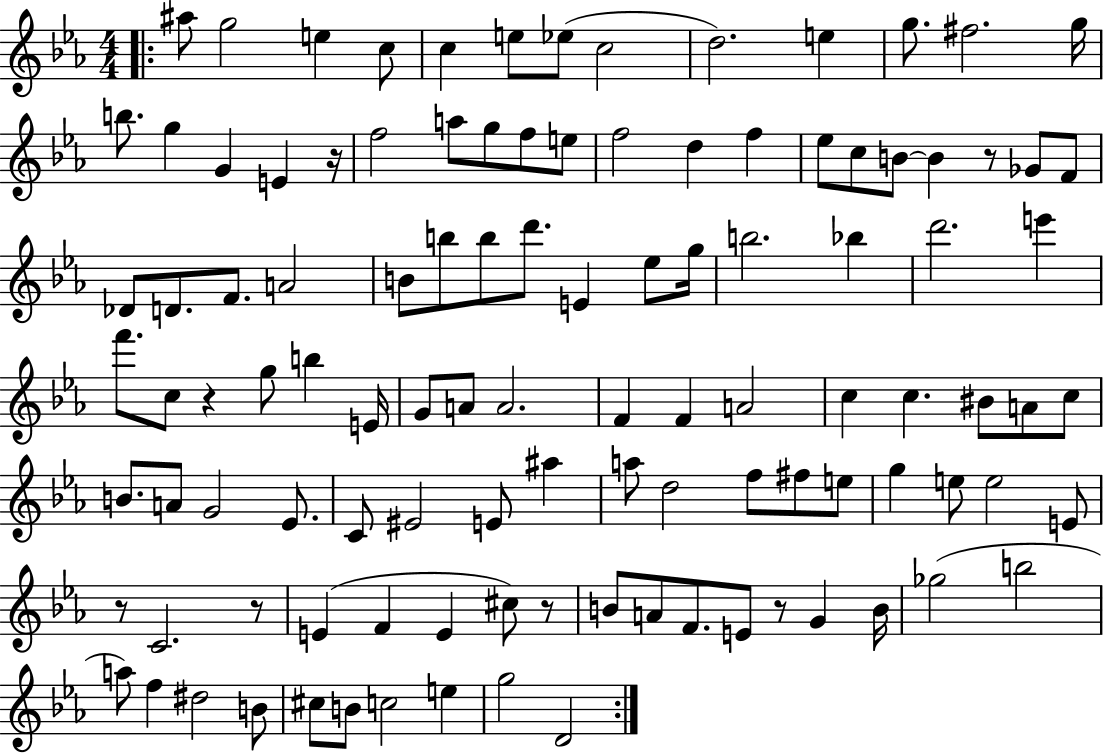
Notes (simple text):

A#5/e G5/h E5/q C5/e C5/q E5/e Eb5/e C5/h D5/h. E5/q G5/e. F#5/h. G5/s B5/e. G5/q G4/q E4/q R/s F5/h A5/e G5/e F5/e E5/e F5/h D5/q F5/q Eb5/e C5/e B4/e B4/q R/e Gb4/e F4/e Db4/e D4/e. F4/e. A4/h B4/e B5/e B5/e D6/e. E4/q Eb5/e G5/s B5/h. Bb5/q D6/h. E6/q F6/e. C5/e R/q G5/e B5/q E4/s G4/e A4/e A4/h. F4/q F4/q A4/h C5/q C5/q. B#4/e A4/e C5/e B4/e. A4/e G4/h Eb4/e. C4/e E#4/h E4/e A#5/q A5/e D5/h F5/e F#5/e E5/e G5/q E5/e E5/h E4/e R/e C4/h. R/e E4/q F4/q E4/q C#5/e R/e B4/e A4/e F4/e. E4/e R/e G4/q B4/s Gb5/h B5/h A5/e F5/q D#5/h B4/e C#5/e B4/e C5/h E5/q G5/h D4/h